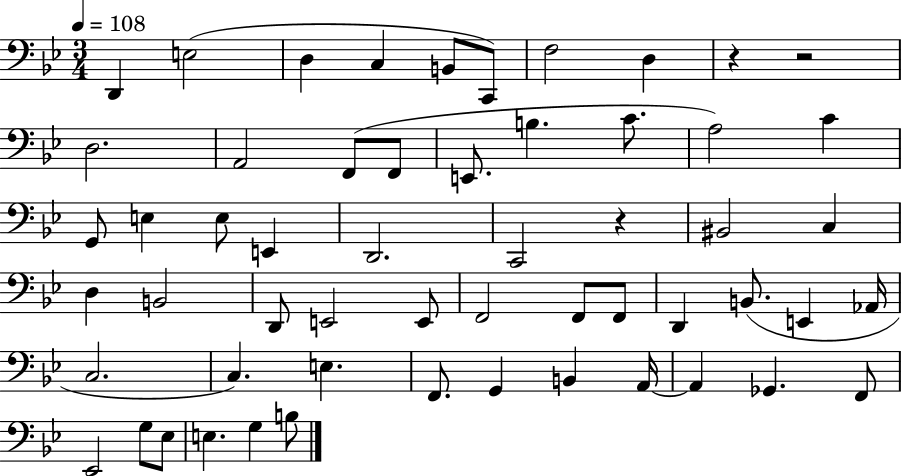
X:1
T:
M:3/4
L:1/8
Q:1/4=108
K:Bb clef=bass
D,,2 (=E,4 | D,2 C,2 =B,, C,,) | F,4 D,2 | z2 z4 |
D,6 | A,,4 (F,, F,, | =E,,3/2 =B,3 C3/2 | A,4) C2 |
G,, =E,2 =E, =E,,2 | D,,6 | C,,4 z2 | ^B,,4 C,2 |
D,2 =B,,4 | D,, =E,,4 =E,, | F,,4 F,, F,, | D,,2 (=B,,3/2 =E,,2 _A,,/2 |
C,6 | C,3) =E,3 | F,,3/2 G,,2 =B,,2 A,,/2- | A,,2 _G,,3 F,, |
E,,4 G, E, | =E,3 G,2 =B, |]